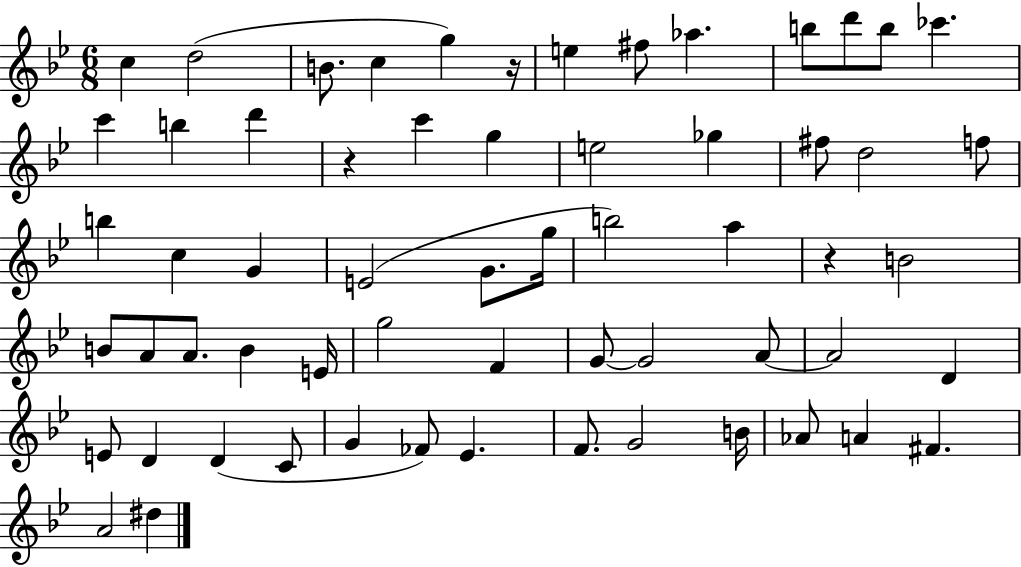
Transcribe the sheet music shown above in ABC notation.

X:1
T:
M:6/8
L:1/8
K:Bb
c2 (d4 | =B3/2 c2 g2) z/2 | =e2 ^f _a3 | =b d' =b _c'3 |
c'2 =b2 d'2 | z2 c'2 g2 | =e4 _g2 | ^f d4 =f |
=b2 c2 G2 | (=E4 G3/2 g/2 | =b4) a2 | z2 =B4 |
=B A A3/2 =B2 =E/2 | g4 F2 | G- G4 A- | A4 D2 |
=E D2 (D2 C | G2 _F) E3 | F3/2 G4 =B/2 | _A =A2 ^F3 |
A4 ^d2 |]